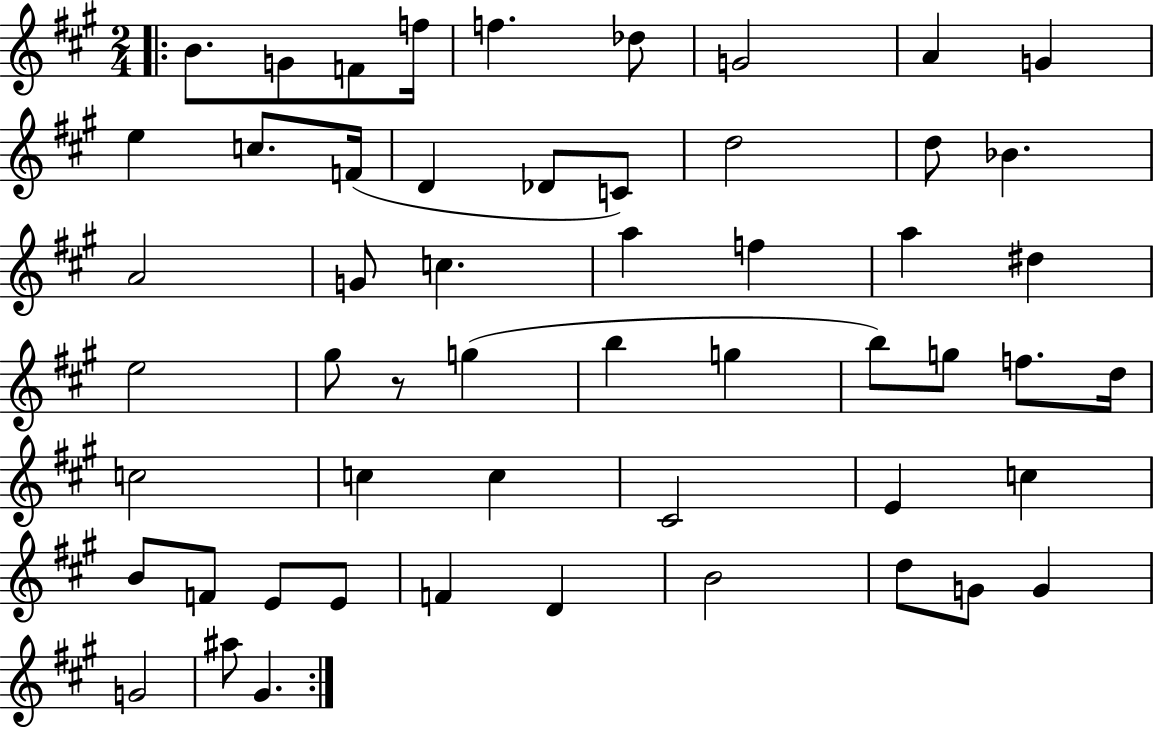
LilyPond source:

{
  \clef treble
  \numericTimeSignature
  \time 2/4
  \key a \major
  \repeat volta 2 { \bar ".|:" b'8. g'8 f'8 f''16 | f''4. des''8 | g'2 | a'4 g'4 | \break e''4 c''8. f'16( | d'4 des'8 c'8) | d''2 | d''8 bes'4. | \break a'2 | g'8 c''4. | a''4 f''4 | a''4 dis''4 | \break e''2 | gis''8 r8 g''4( | b''4 g''4 | b''8) g''8 f''8. d''16 | \break c''2 | c''4 c''4 | cis'2 | e'4 c''4 | \break b'8 f'8 e'8 e'8 | f'4 d'4 | b'2 | d''8 g'8 g'4 | \break g'2 | ais''8 gis'4. | }
}